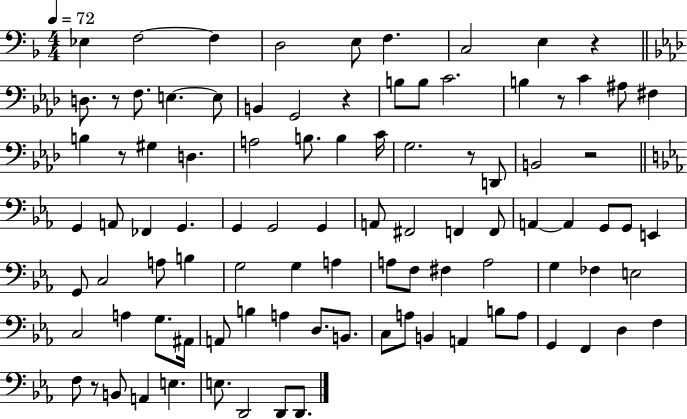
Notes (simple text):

Eb3/q F3/h F3/q D3/h E3/e F3/q. C3/h E3/q R/q D3/e. R/e F3/e. E3/q. E3/e B2/q G2/h R/q B3/e B3/e C4/h. B3/q R/e C4/q A#3/e F#3/q B3/q R/e G#3/q D3/q. A3/h B3/e. B3/q C4/s G3/h. R/e D2/e B2/h R/h G2/q A2/e Fb2/q G2/q. G2/q G2/h G2/q A2/e F#2/h F2/q F2/e A2/q A2/q G2/e G2/e E2/q G2/e C3/h A3/e B3/q G3/h G3/q A3/q A3/e F3/e F#3/q A3/h G3/q Fb3/q E3/h C3/h A3/q G3/e. A#2/s A2/e B3/q A3/q D3/e. B2/e. C3/e A3/e B2/q A2/q B3/e A3/e G2/q F2/q D3/q F3/q F3/e R/e B2/e A2/q E3/q. E3/e. D2/h D2/e D2/e.